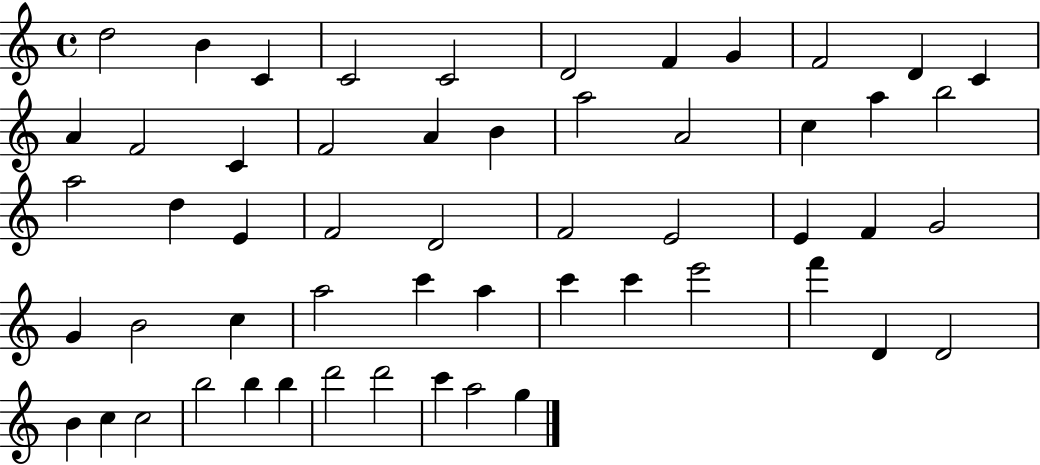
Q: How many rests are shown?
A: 0